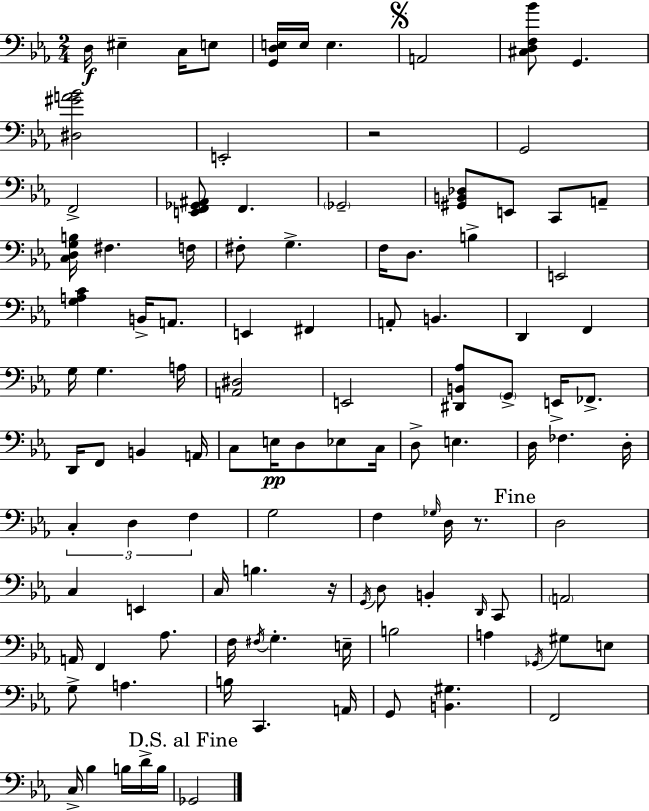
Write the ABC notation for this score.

X:1
T:
M:2/4
L:1/8
K:Cm clef=bass
!f!D,/2 !tenuto!^E,2 C,/2 =E, | [G,,D,=E,]/2 =E,/2 =E,3 !segno!| =A,,4 | [^C,D,F,B] G,,3 |
[^D,^G=AB]4 | .=E,,4 | z4 | G,,4 |
!accent!F,,4 | [=E,,F,,_G,,^A,,] F,,3 | !tenuto!_G,,4 | [^G,,=B,,_D,] =E,, C,, !tenuto!=A,, |
[C,D,G,=B,]/2 ^F,3 =F,/2 | .^F, !accent!G,3 | F,/2 D,3/2 !accent!=B,2 | =E,,4 |
[G,=A,C]2 !accent!=B,,/2 =A,,3/2 | =E,,2 ^F,,2 | .=A,, =B,,3 | D,,2 F,,2 |
G,/2 G,3 =A,/2 | [=A,,^D,]4 | =E,,4 | [^D,,=B,,A,] !accent!G,, !accent!=E,,/2 !accent!_F,,3/2 |
D,,/2 F,, =B,,2 =A,,/2 | C, !pp!=E,/2 D, _E, C,/2 | !accent!D, =E,3 | D,/2 _F,3 .D,/2 |
(3.C,2 D,2 F,2 | G,4 | F,2 {_G,/2} D,/2 z3/2 "^Fine"| D,4 |
C,2 =E,,2 | C,/2 =B,3 z/2 | {/G,,/2} D, .=B,,2 {D,,/2} C,, | =A,,4 |
=A,,/2 F,,2 _A,3/2 | F,/2 {/^F,/2} .G,3 !tenuto!=E,/2 | =B,4 | =A,2 {/_G,,/2} ^G, =E, |
!accent!G, =A,3 | =B,/2 C,,3 =A,,/2 | G,, [=B,,^G,]3 | F,,4 |
!accent!C,/2 B,2 =B,/2 !accent!D/2 =B,/2 | _G,,4 "^D.S. al Fine"|]